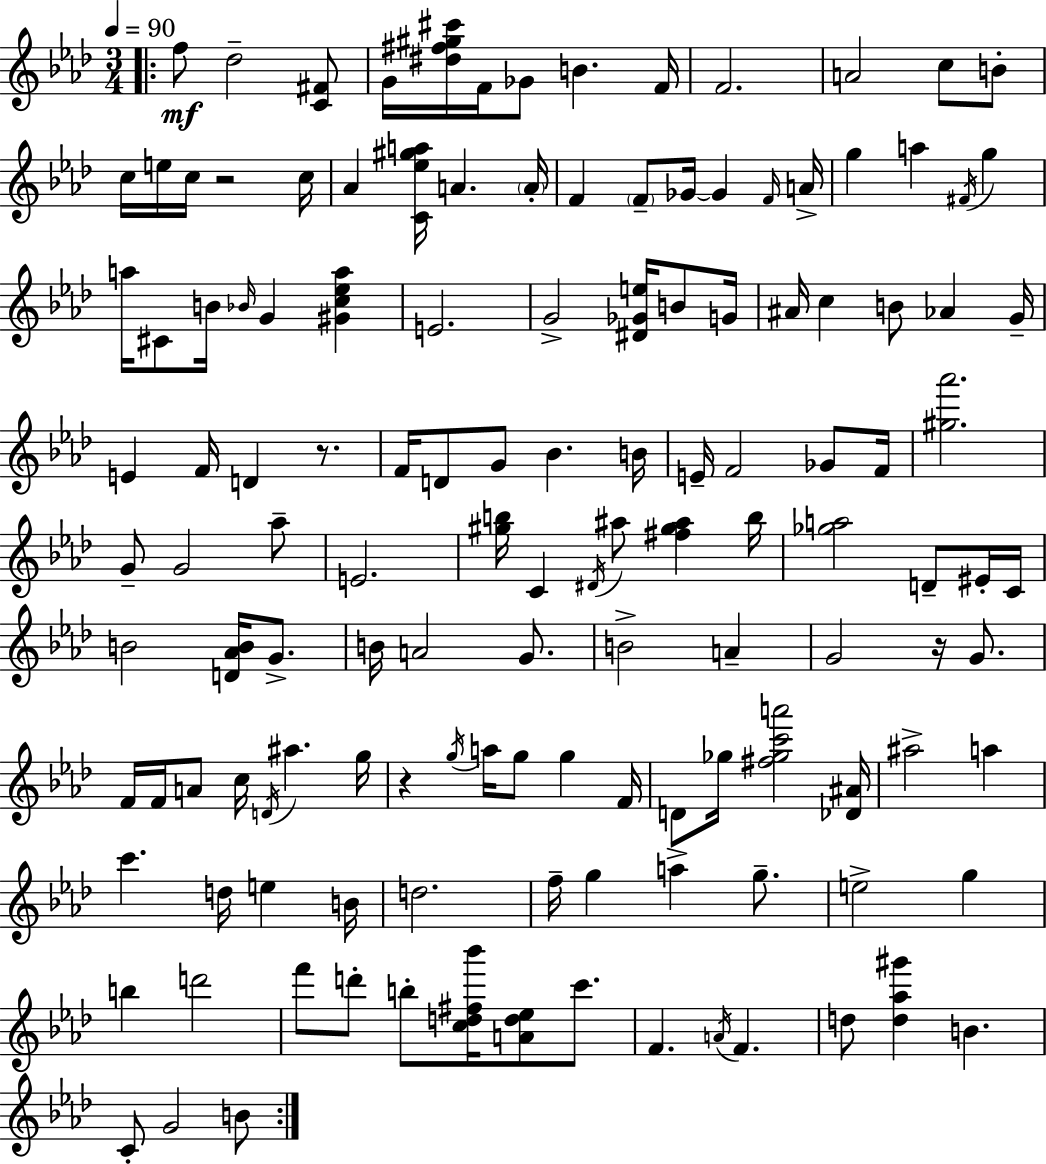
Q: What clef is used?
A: treble